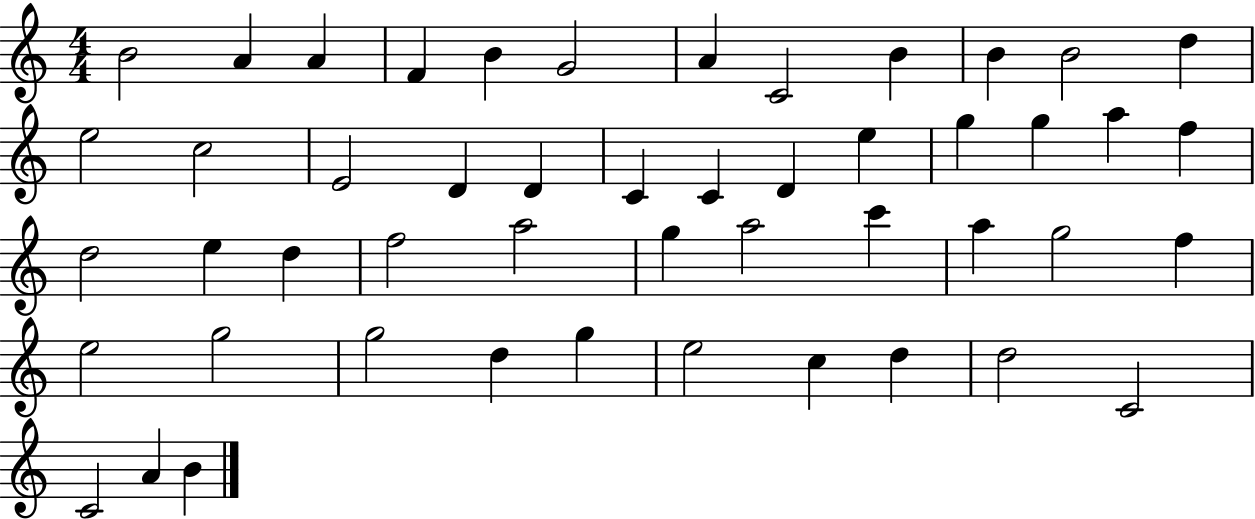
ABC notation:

X:1
T:
M:4/4
L:1/8
K:C
B4 A2 A2 | F2 B2 G4 | A2 C4 B2 | B2 B4 d2 |
e4 c4 | E4 D2 D2 | C2 C2 D2 e2 | g2 g2 a2 f2 |
d4 e2 d2 | f4 a4 | g2 a4 c'2 | a2 g4 f2 |
e4 g4 | g4 d2 g2 | e4 c2 d2 | d4 C4 |
C4 A2 B2 |]